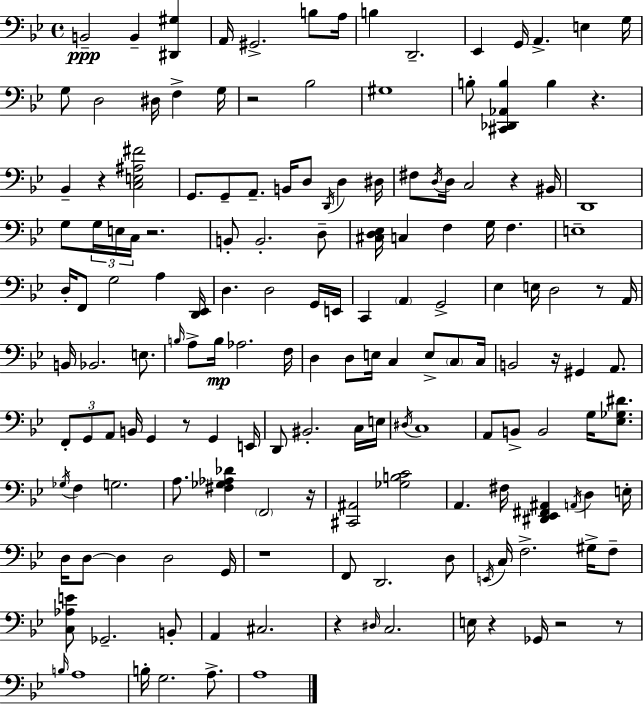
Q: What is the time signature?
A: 4/4